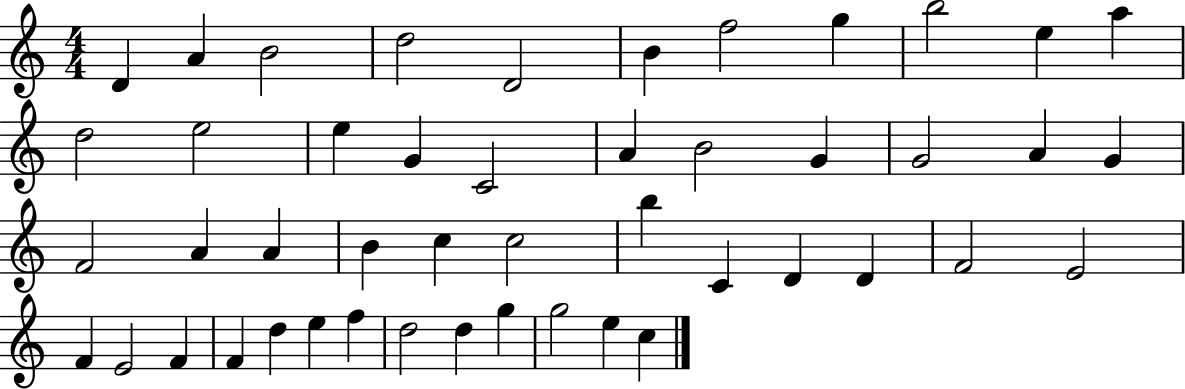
D4/q A4/q B4/h D5/h D4/h B4/q F5/h G5/q B5/h E5/q A5/q D5/h E5/h E5/q G4/q C4/h A4/q B4/h G4/q G4/h A4/q G4/q F4/h A4/q A4/q B4/q C5/q C5/h B5/q C4/q D4/q D4/q F4/h E4/h F4/q E4/h F4/q F4/q D5/q E5/q F5/q D5/h D5/q G5/q G5/h E5/q C5/q